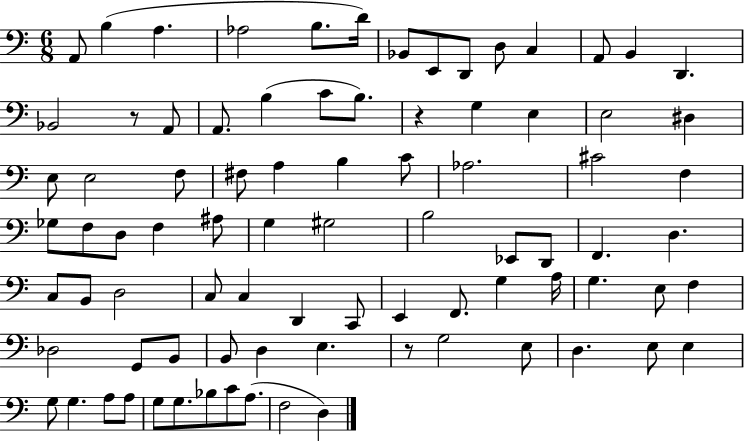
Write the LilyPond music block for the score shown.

{
  \clef bass
  \numericTimeSignature
  \time 6/8
  \key c \major
  a,8 b4( a4. | aes2 b8. d'16) | bes,8 e,8 d,8 d8 c4 | a,8 b,4 d,4. | \break bes,2 r8 a,8 | a,8. b4( c'8 b8.) | r4 g4 e4 | e2 dis4 | \break e8 e2 f8 | fis8 a4 b4 c'8 | aes2. | cis'2 f4 | \break ges8 f8 d8 f4 ais8 | g4 gis2 | b2 ees,8 d,8 | f,4. d4. | \break c8 b,8 d2 | c8 c4 d,4 c,8 | e,4 f,8. g4 a16 | g4. e8 f4 | \break des2 g,8 b,8 | b,8 d4 e4. | r8 g2 e8 | d4. e8 e4 | \break g8 g4. a8 a8 | g8 g8. bes8 c'8 a8.( | f2 d4) | \bar "|."
}